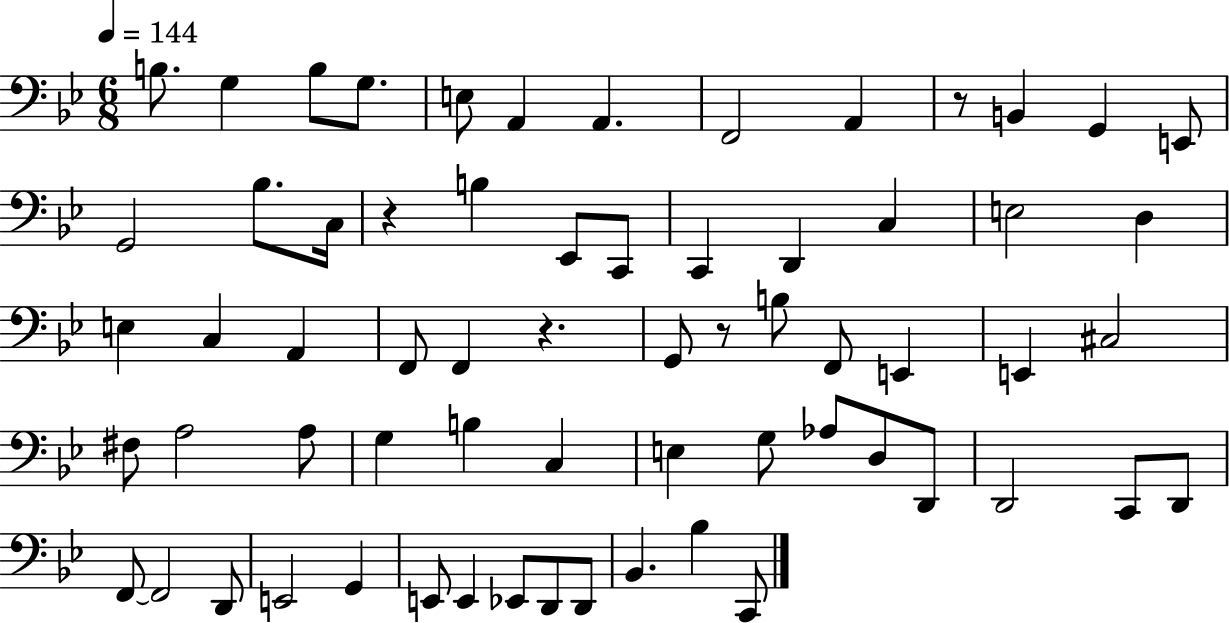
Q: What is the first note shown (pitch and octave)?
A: B3